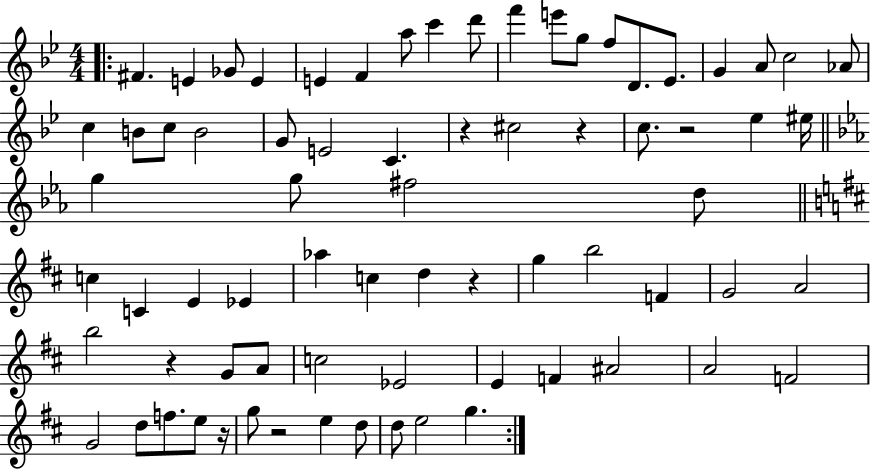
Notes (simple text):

F#4/q. E4/q Gb4/e E4/q E4/q F4/q A5/e C6/q D6/e F6/q E6/e G5/e F5/e D4/e. Eb4/e. G4/q A4/e C5/h Ab4/e C5/q B4/e C5/e B4/h G4/e E4/h C4/q. R/q C#5/h R/q C5/e. R/h Eb5/q E#5/s G5/q G5/e F#5/h D5/e C5/q C4/q E4/q Eb4/q Ab5/q C5/q D5/q R/q G5/q B5/h F4/q G4/h A4/h B5/h R/q G4/e A4/e C5/h Eb4/h E4/q F4/q A#4/h A4/h F4/h G4/h D5/e F5/e. E5/e R/s G5/e R/h E5/q D5/e D5/e E5/h G5/q.